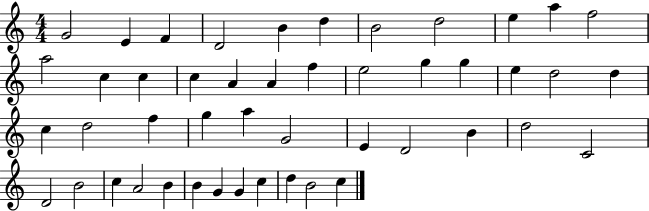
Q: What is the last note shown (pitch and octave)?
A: C5